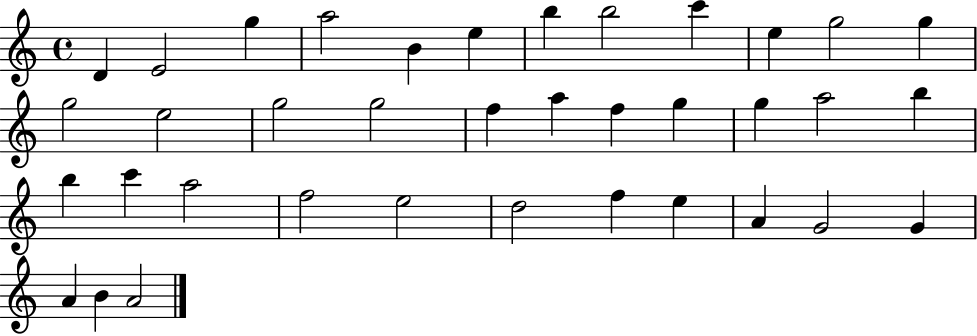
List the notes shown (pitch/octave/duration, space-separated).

D4/q E4/h G5/q A5/h B4/q E5/q B5/q B5/h C6/q E5/q G5/h G5/q G5/h E5/h G5/h G5/h F5/q A5/q F5/q G5/q G5/q A5/h B5/q B5/q C6/q A5/h F5/h E5/h D5/h F5/q E5/q A4/q G4/h G4/q A4/q B4/q A4/h